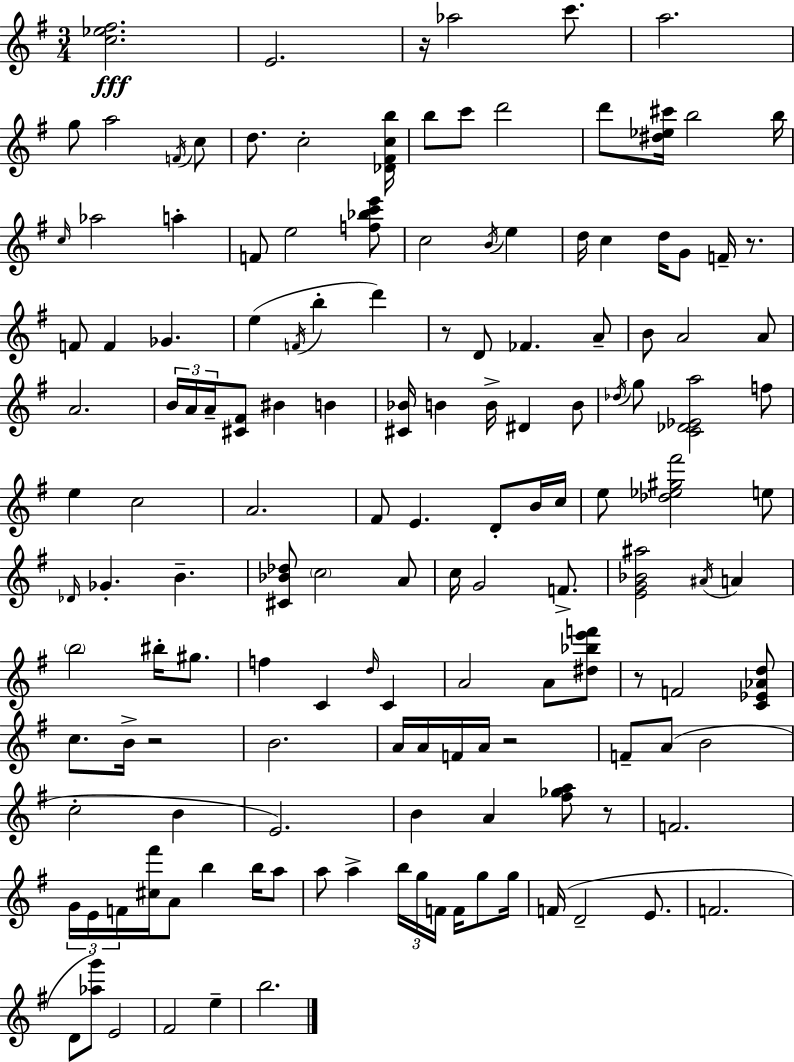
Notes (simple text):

[C5,Eb5,F#5]/h. E4/h. R/s Ab5/h C6/e. A5/h. G5/e A5/h {F4/s} C5/e D5/e. C5/h [Db4,F#4,C5,B5]/s B5/e C6/e D6/h D6/e [D#5,Eb5,C#6]/s B5/h B5/s {C5/s} Ab5/h A5/q F4/e E5/h [F5,Bb5,C6,E6]/e C5/h {B4/s} E5/q D5/s C5/q D5/s G4/e F4/s R/e. F4/e F4/q Gb4/q. E5/q {F4/s} B5/q D6/q R/e D4/e Fb4/q. A4/e B4/e A4/h A4/e A4/h. 3(B4/s A4/s A4/s) [C#4,F#4]/e B#4/q B4/q [C#4,Bb4]/s B4/q B4/s D#4/q B4/e {Db5/s} G5/e [C4,Db4,Eb4,A5]/h F5/e E5/q C5/h A4/h. F#4/e E4/q. D4/e B4/s C5/s E5/e [Db5,Eb5,G#5,F#6]/h E5/e {Db4/s} Gb4/q. B4/q. [C#4,Bb4,Db5]/e C5/h A4/e C5/s G4/h F4/e. [E4,G4,Bb4,A#5]/h {A#4/s} A4/q B5/h B#5/s G#5/e. F5/q C4/q {D5/s} C4/q A4/h A4/e [D#5,Bb5,E6,F6]/e R/e F4/h [C4,Eb4,Ab4,D5]/e C5/e. B4/s R/h B4/h. A4/s A4/s F4/s A4/s R/h F4/e A4/e B4/h C5/h B4/q E4/h. B4/q A4/q [F#5,Gb5,A5]/e R/e F4/h. 3(G4/s E4/s F4/s) [C#5,F#6]/s A4/e B5/q B5/s A5/e A5/e A5/q 3(B5/s G5/s F4/s) F4/s G5/e G5/s F4/s D4/h E4/e. F4/h. D4/e [Ab5,G6]/e E4/h F#4/h E5/q B5/h.